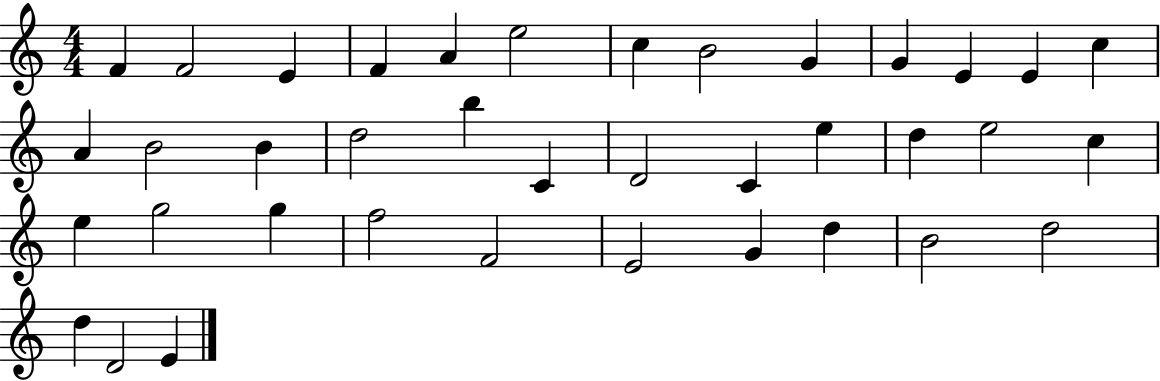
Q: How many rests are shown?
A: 0